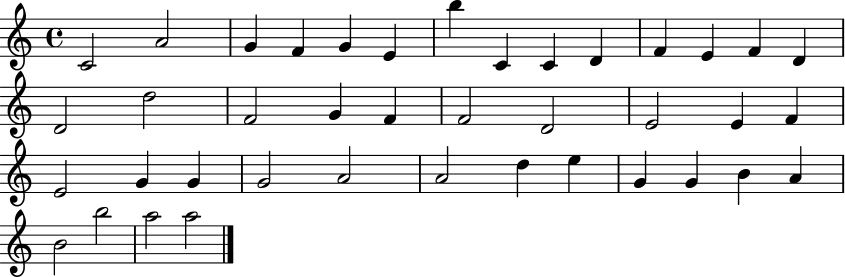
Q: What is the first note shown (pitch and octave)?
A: C4